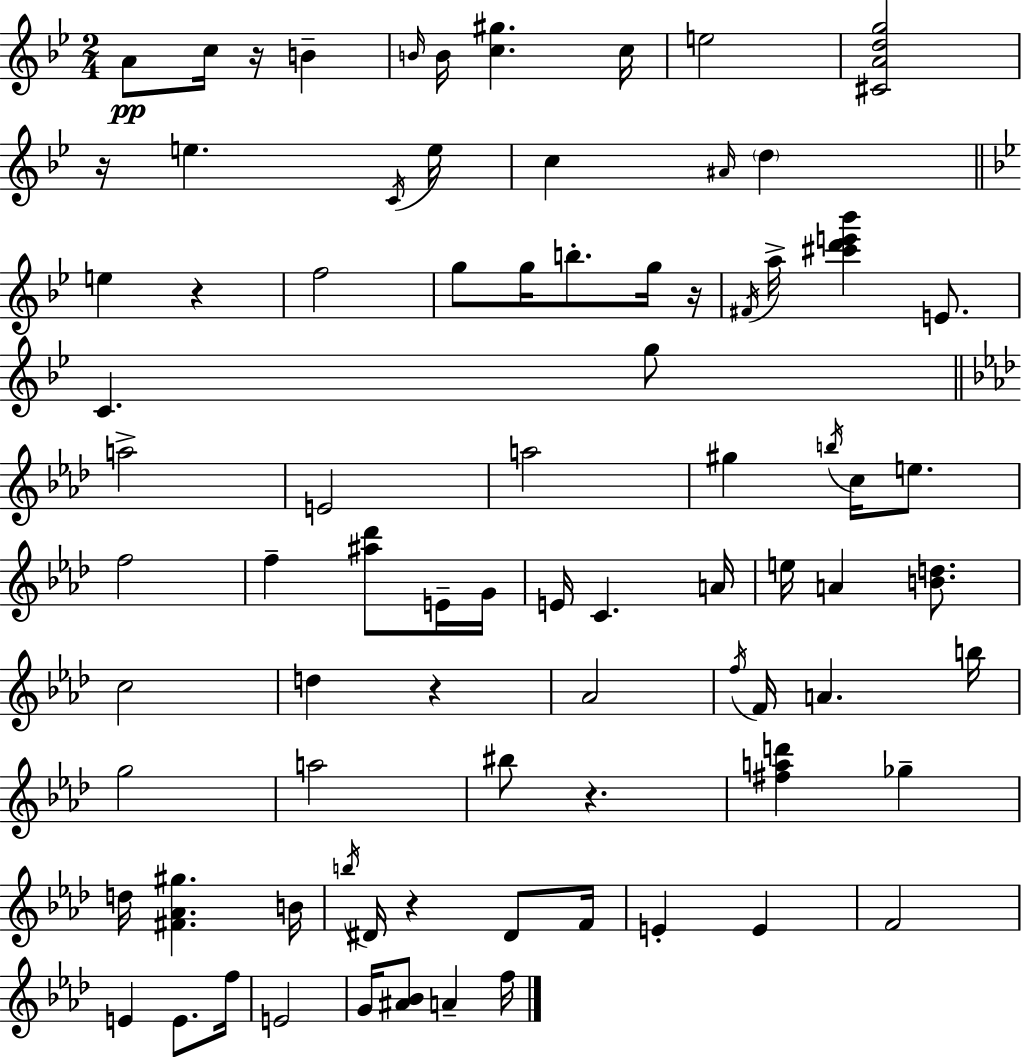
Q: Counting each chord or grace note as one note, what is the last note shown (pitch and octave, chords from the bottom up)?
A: F5